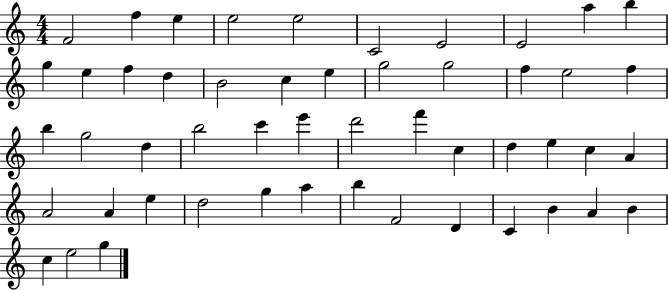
{
  \clef treble
  \numericTimeSignature
  \time 4/4
  \key c \major
  f'2 f''4 e''4 | e''2 e''2 | c'2 e'2 | e'2 a''4 b''4 | \break g''4 e''4 f''4 d''4 | b'2 c''4 e''4 | g''2 g''2 | f''4 e''2 f''4 | \break b''4 g''2 d''4 | b''2 c'''4 e'''4 | d'''2 f'''4 c''4 | d''4 e''4 c''4 a'4 | \break a'2 a'4 e''4 | d''2 g''4 a''4 | b''4 f'2 d'4 | c'4 b'4 a'4 b'4 | \break c''4 e''2 g''4 | \bar "|."
}